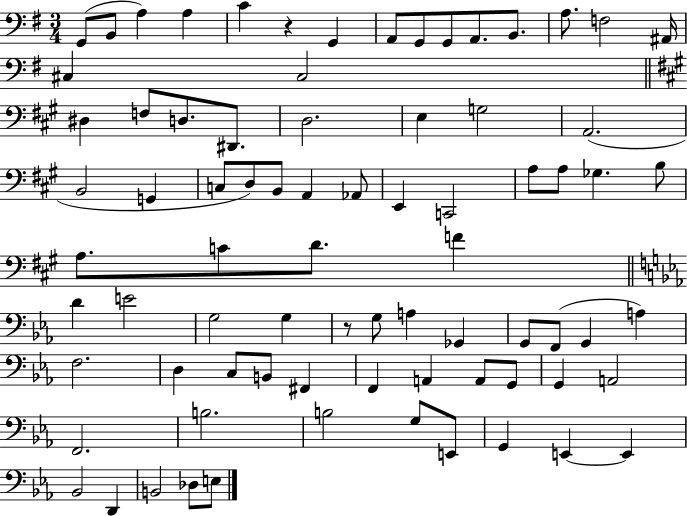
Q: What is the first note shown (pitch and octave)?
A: G2